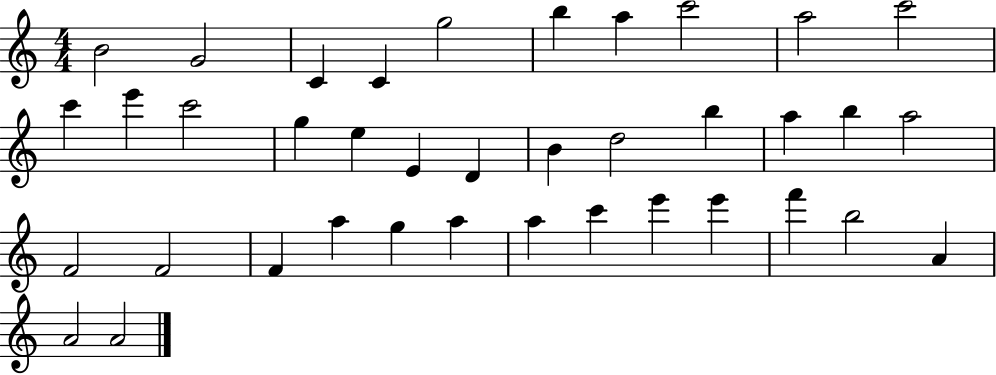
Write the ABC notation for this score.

X:1
T:
M:4/4
L:1/8
K:C
B4 G4 | C2 C2 g4 | b2 a2 c'4 | a4 c'4 |
c'2 e'2 c'4 | g2 e2 E2 D2 | B2 d4 b2 | a2 b2 a4 |
F4 F4 | F2 a2 g2 a2 | a2 c'2 e'2 e'2 | f'2 b4 A2 |
A4 A4 |]